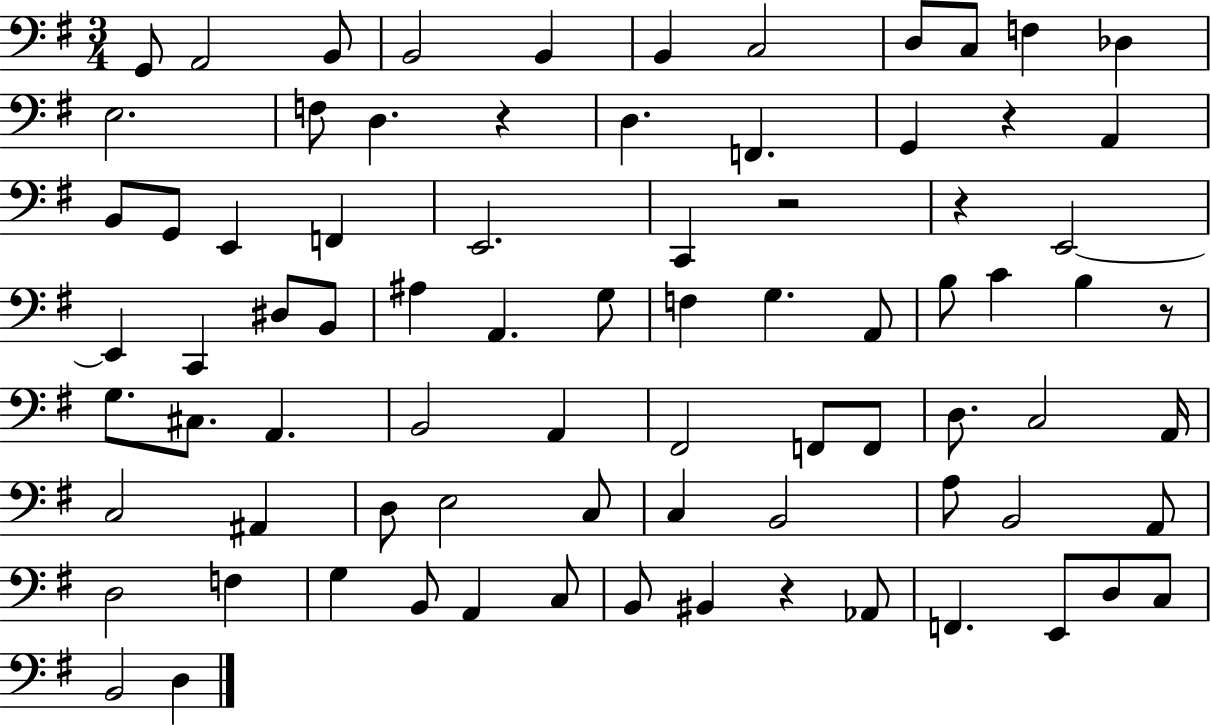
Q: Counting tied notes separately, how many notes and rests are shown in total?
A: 80